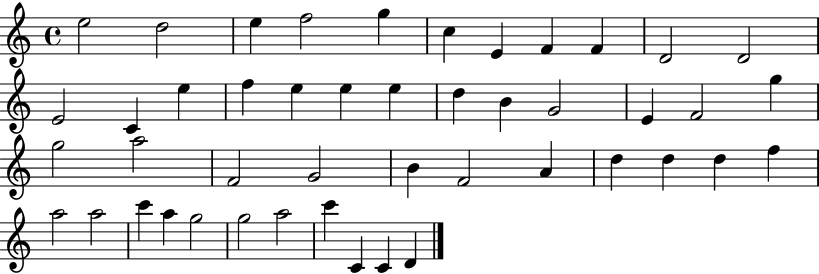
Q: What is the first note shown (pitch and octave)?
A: E5